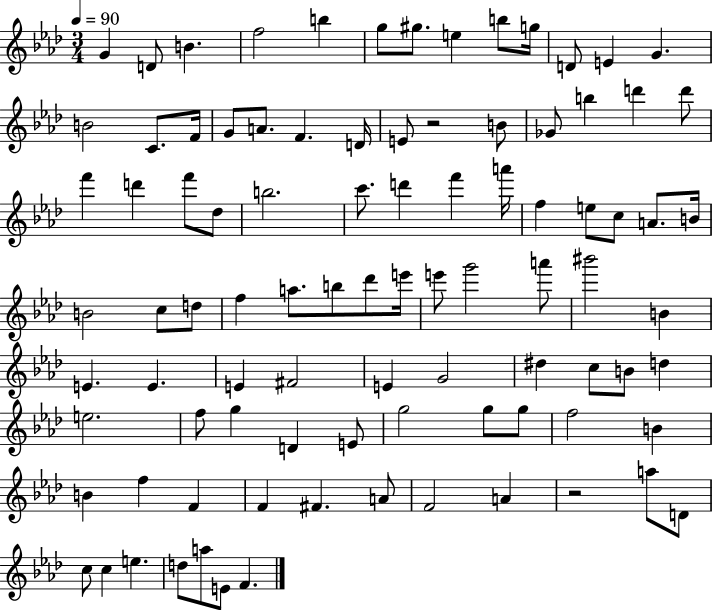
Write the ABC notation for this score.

X:1
T:
M:3/4
L:1/8
Q:1/4=90
K:Ab
G2 =D =B3 | f4 =b2 | g ^g3/2 =e2 =b =g/2 | =D =E2 G3 |
=B4 C3/2 F/2 | G =A3/2 F3 =D/2 | =E z4 =B | _G =b2 =d'2 =d' |
f'2 =d'2 f' _d | =b6 | c'3/2 =d'2 f'2 =a'/2 | f2 =e c =A3/2 =B/2 |
=B4 c =d | f2 =a3/2 =b d' =e'/2 | =e' g'4 =a' | ^b'4 =B2 |
=E3 =E3 | =E2 ^F4 | =E2 G4 | ^d2 c =B =d2 |
=e6 | f g2 =D2 =E | g4 g g | f4 =B2 |
=B2 f2 F2 | F2 ^F3 =A | F4 =A2 | z4 =a =D |
c c2 =e3 | =d =a =E F3 |]